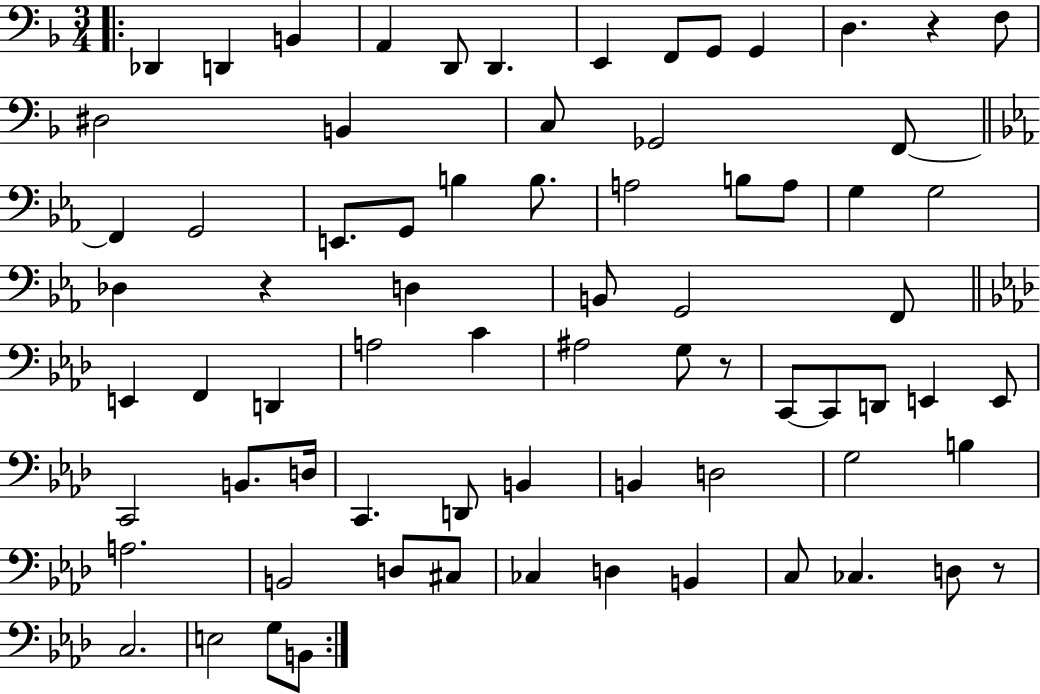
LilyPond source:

{
  \clef bass
  \numericTimeSignature
  \time 3/4
  \key f \major
  \repeat volta 2 { \bar ".|:" des,4 d,4 b,4 | a,4 d,8 d,4. | e,4 f,8 g,8 g,4 | d4. r4 f8 | \break dis2 b,4 | c8 ges,2 f,8~ | \bar "||" \break \key c \minor f,4 g,2 | e,8. g,8 b4 b8. | a2 b8 a8 | g4 g2 | \break des4 r4 d4 | b,8 g,2 f,8 | \bar "||" \break \key aes \major e,4 f,4 d,4 | a2 c'4 | ais2 g8 r8 | c,8~ c,8 d,8 e,4 e,8 | \break c,2 b,8. d16 | c,4. d,8 b,4 | b,4 d2 | g2 b4 | \break a2. | b,2 d8 cis8 | ces4 d4 b,4 | c8 ces4. d8 r8 | \break c2. | e2 g8 b,8 | }
}